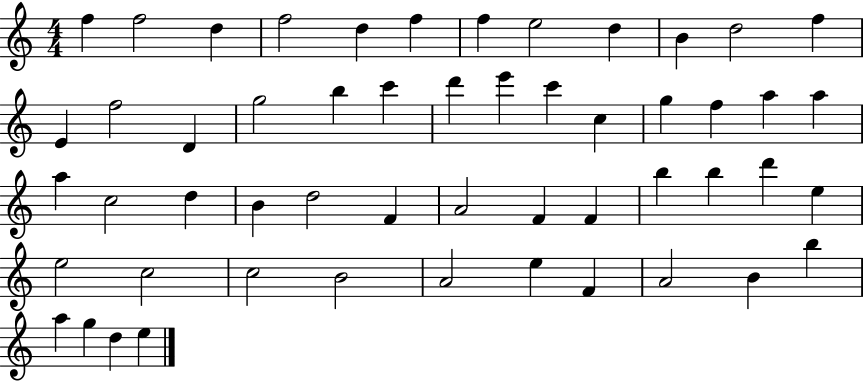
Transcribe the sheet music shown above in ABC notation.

X:1
T:
M:4/4
L:1/8
K:C
f2 f4 d2 | f4 d2 f2 | f2 e4 d2 | B2 d4 f2 |
E2 f4 D2 | g4 b2 c'2 | d'2 e'2 c'2 c2 | g2 f2 a2 a2 |
a2 c4 d2 | B2 d4 F2 | A4 F2 F2 | b2 b2 d'2 e2 |
e4 c4 | c4 B4 | A4 e2 F2 | A4 B2 b2 |
a2 g2 d2 e2 |]